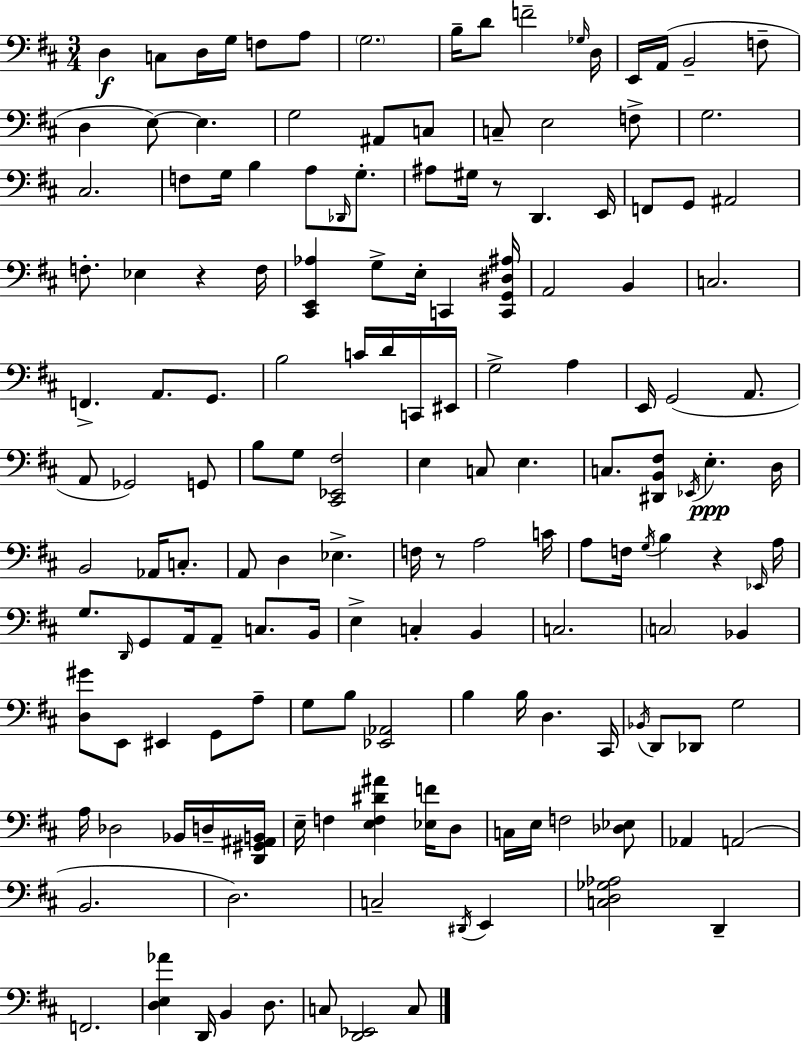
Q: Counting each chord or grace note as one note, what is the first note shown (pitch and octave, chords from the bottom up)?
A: D3